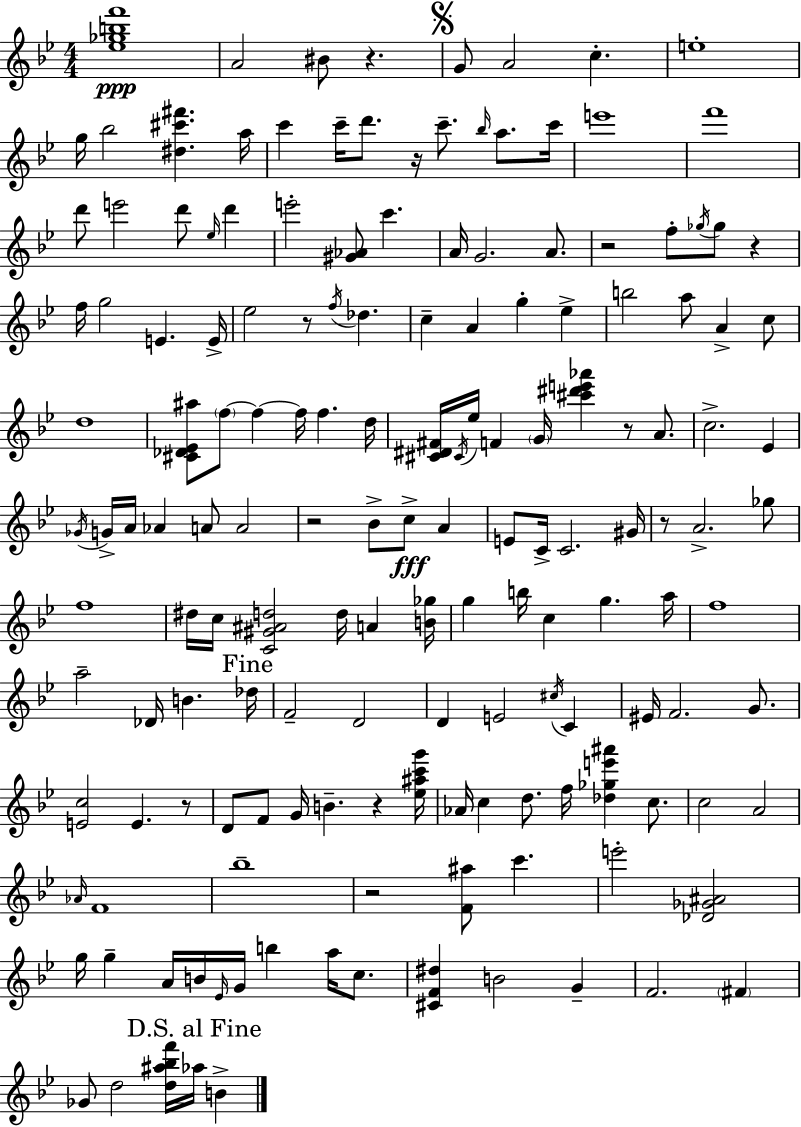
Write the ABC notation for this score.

X:1
T:
M:4/4
L:1/8
K:Bb
!ppp![e_g=bf']8 | A4 ^B z3 !segno!| G A4 .c3 | .=e8 |
g/2 b4 [^d^c'^f']3 a/2 | c'2 !tenuto!c'/2 d'3/2 z/2 !tenuto!c'3/2 {b/2} a3/2 c'/2 | =e'8 | f'8 |
d' =e'4 d' {_e/2} d'2 | .=e'4 [^G_A] c'3 | A/2 G6 A3/2 | z4 .f {/_g/2} _g z2 |
f/2 g4 =E3 !accent!=E/2 | e4 z {/f/2} _d3 | !tenuto!c2 A2 .g2 !accent!e2 | =b4 a !accent!A2 c |
d8 | [^C_DE^a] f- f2- f/2 f3 =d/2 | [^C^D^F]/2 {/^C/2} e/2 =F2 G/2 [^c'^d'=e'_a']2 z =A3/2 | !accent!c6 E2 |
{/_G/2} !accent!=G/2 A/2 _A2 =A =A4 | z4 !accent!B !fff!!accent!c A2 | =E !accent!C/2 C6 ^G/2 | z !accent!A6 _g |
f8 | ^d/2 c/2 [C^G^A=d]4 =d/2 =A2 [=B_g]/2 | g2 =b/2 c2 g3 a/2 | f8 |
!tenuto!a4 _D/2 =B3 _d/2 "^Fine"| !tenuto!F4 D4 | D2 =E4 {/^c/2} =C2 | ^E/2 F6 G3/2 |
[=Ec]4 =E3 z | D F G/2 !tenuto!=B3 z2 [e^ac'g']/2 | _A/2 c2 d3/2 f/2 [_d_g=e'^a']2 c3/2 | c4 A4 |
{_A/2} F8 | !tenuto!b8 | z4 [F^a] c'3 | .=e'4 [_D_G^A]4 |
g/2 !tenuto!g2 A/2 =B/2 {E/2} G/2 =b2 a/2 c3/2 | [^CF^d]2 =B4 !tenuto!G2 | F6 ^F2 | _G d4 [d^abf']/2 _a/2 !accent!=B2 "^D.S. al Fine"|]